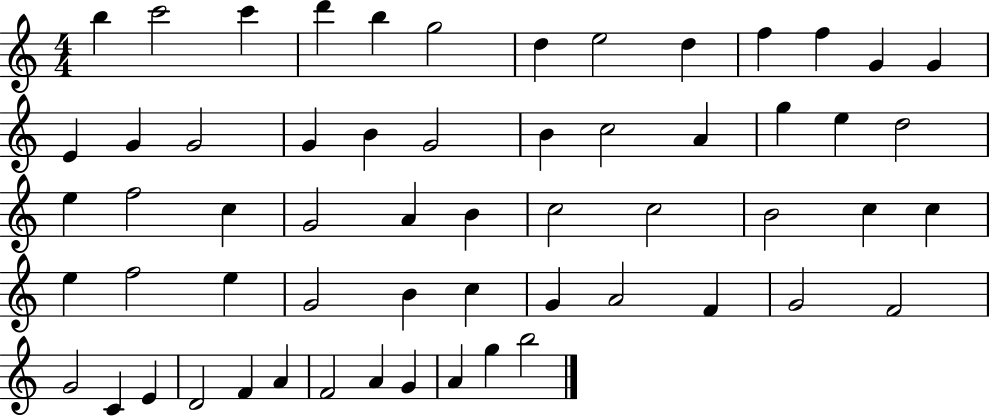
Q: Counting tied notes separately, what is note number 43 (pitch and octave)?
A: G4